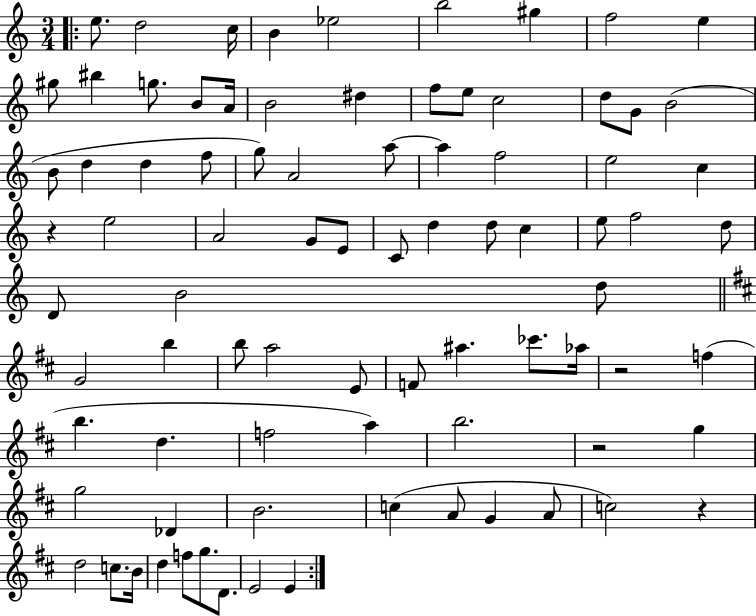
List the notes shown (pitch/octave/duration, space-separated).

E5/e. D5/h C5/s B4/q Eb5/h B5/h G#5/q F5/h E5/q G#5/e B#5/q G5/e. B4/e A4/s B4/h D#5/q F5/e E5/e C5/h D5/e G4/e B4/h B4/e D5/q D5/q F5/e G5/e A4/h A5/e A5/q F5/h E5/h C5/q R/q E5/h A4/h G4/e E4/e C4/e D5/q D5/e C5/q E5/e F5/h D5/e D4/e B4/h D5/e G4/h B5/q B5/e A5/h E4/e F4/e A#5/q. Cb6/e. Ab5/s R/h F5/q B5/q. D5/q. F5/h A5/q B5/h. R/h G5/q G5/h Db4/q B4/h. C5/q A4/e G4/q A4/e C5/h R/q D5/h C5/e. B4/s D5/q F5/e G5/e. D4/e. E4/h E4/q